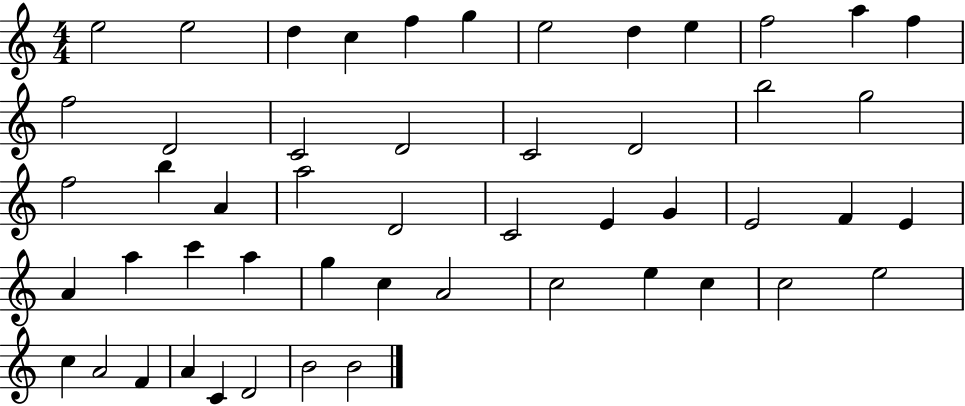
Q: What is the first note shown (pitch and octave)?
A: E5